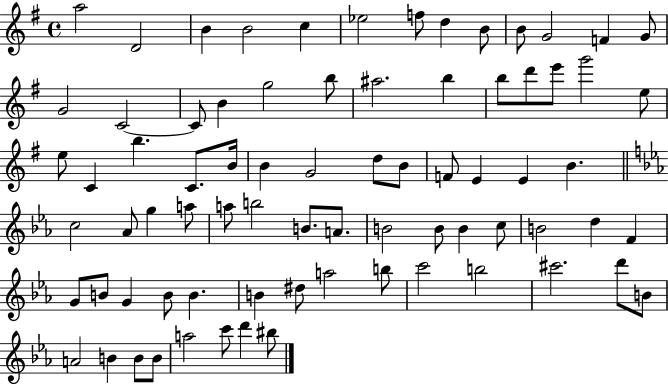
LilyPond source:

{
  \clef treble
  \time 4/4
  \defaultTimeSignature
  \key g \major
  a''2 d'2 | b'4 b'2 c''4 | ees''2 f''8 d''4 b'8 | b'8 g'2 f'4 g'8 | \break g'2 c'2~ | c'8 b'4 g''2 b''8 | ais''2. b''4 | b''8 d'''8 e'''8 g'''2 e''8 | \break e''8 c'4 b''4. c'8. b'16 | b'4 g'2 d''8 b'8 | f'8 e'4 e'4 b'4. | \bar "||" \break \key ees \major c''2 aes'8 g''4 a''8 | a''8 b''2 b'8. a'8. | b'2 b'8 b'4 c''8 | b'2 d''4 f'4 | \break g'8 b'8 g'4 b'8 b'4. | b'4 dis''8 a''2 b''8 | c'''2 b''2 | cis'''2. d'''8 b'8 | \break a'2 b'4 b'8 b'8 | a''2 c'''8 d'''4 bis''8 | \bar "|."
}